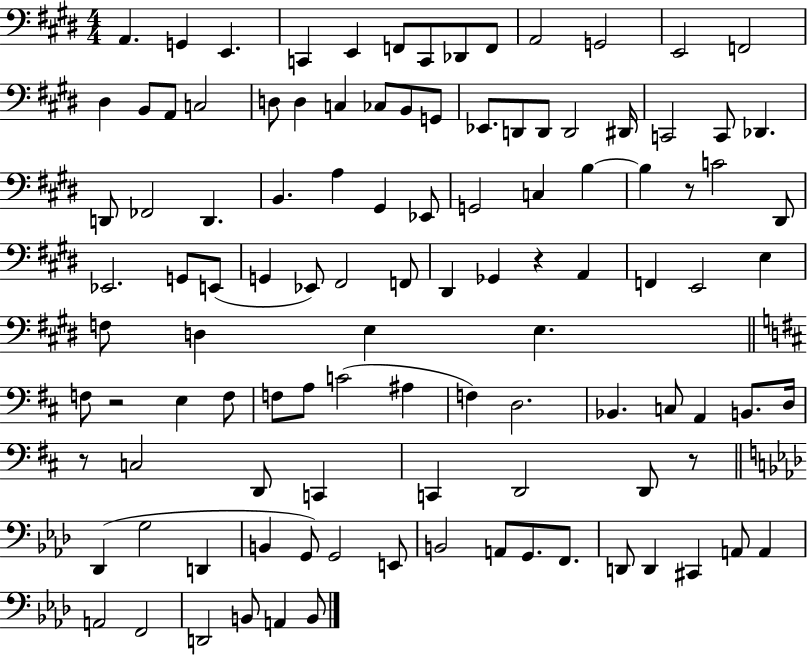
X:1
T:
M:4/4
L:1/8
K:E clef=bass
A,,3 =G,,2 E,,3 | =C,,2 E,,2 =F,, =C,, _D,, =F,, | A,,4 =G,,4 | E,,4 =F,,4 |
D,2 B,, A,, =C,4 | =D, =D,2 =C,2 _C, B,, =G,, | _E,,3/2 =D,, =D,, =D,,4 ^D,,/2 | =C,,4 =C,, _D,,3 |
=D,, _F,,4 =D,,3 | B,,3 A,2 G,,2 _E,, | =G,,4 =C,2 B,2- | B,2 z =C4 D,, |
_E,,6 =G,, (=E,, | =G,,2 _E,,) F,,4 =F,, | D,,2 _G,,2 z2 A,,2 | =F,,2 E,,4 E,2 |
=F, =D,2 E,2 E,3 ||
K:D clef=bass
=F, z4 E,2 =F, | =F, A, (=C4 ^A,2 | =F,2) D,6 | _B,,3 =C, A,,2 =B,,3/2 D,/2 |
z =C,4 D,, =C,,2 | =C,,2 D,,4 D,, z ||
K:Ab clef=bass
(D,,2 G,4 =D,,2 | =B,,2 G,,) G,,4 =E,, | =B,,4 =A,, G,,3/2 F,,3/2 | =D,, =D,,2 ^C,,2 =A,, =A,,2 |
=A,,4 F,,4 | =D,,4 =B,, =A,,2 =B,, |]